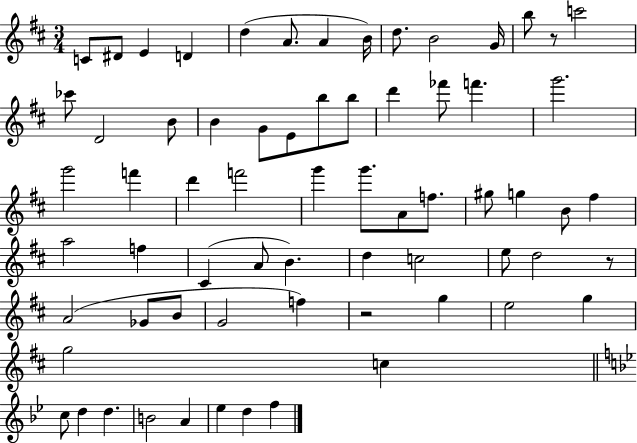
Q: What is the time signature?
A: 3/4